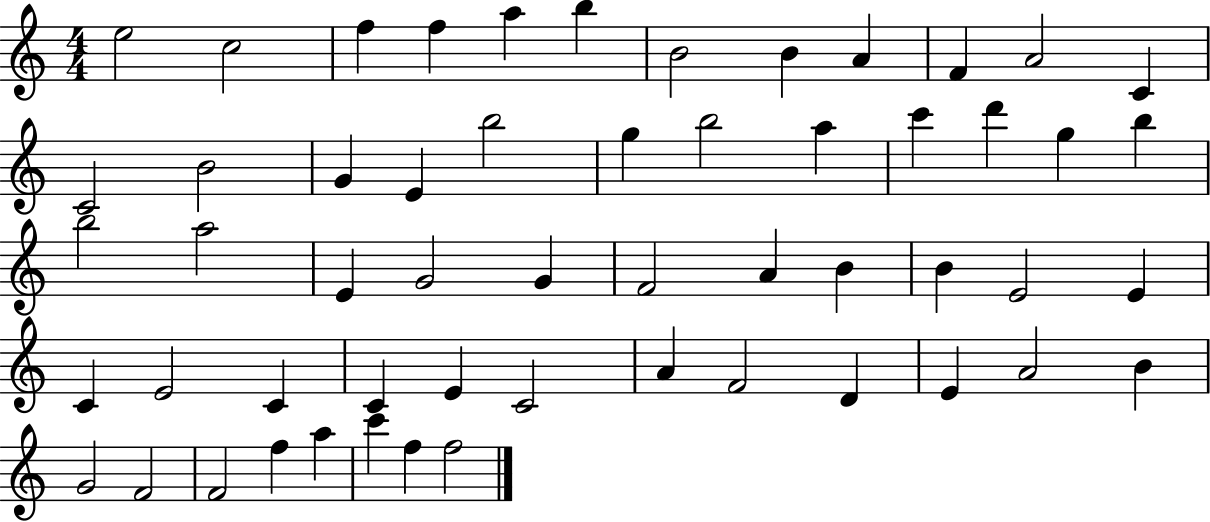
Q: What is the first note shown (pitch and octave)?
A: E5